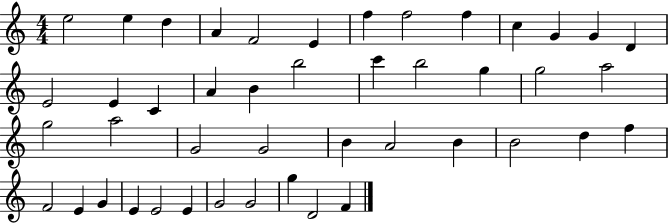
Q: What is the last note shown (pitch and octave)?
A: F4